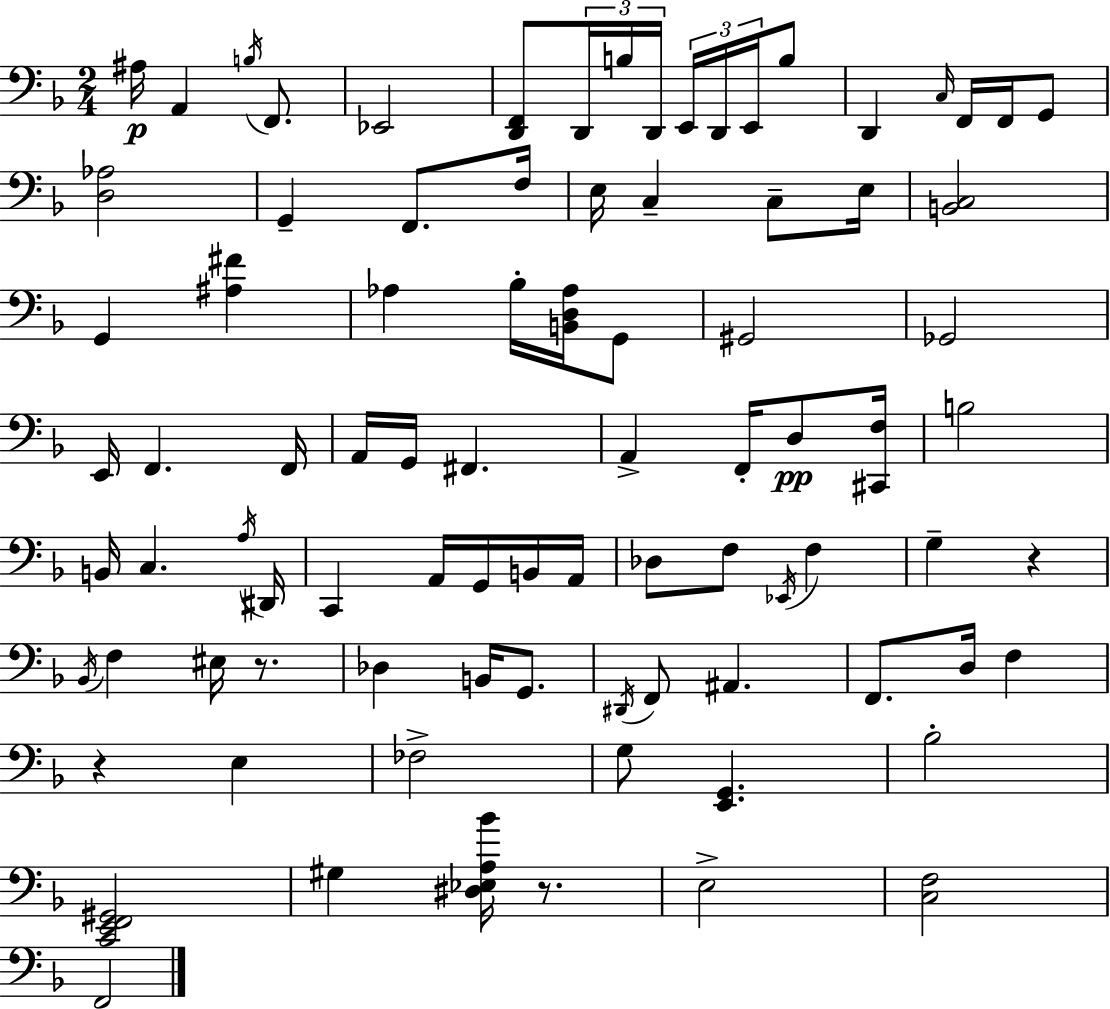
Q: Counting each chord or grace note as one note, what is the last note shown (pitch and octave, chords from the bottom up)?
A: F2